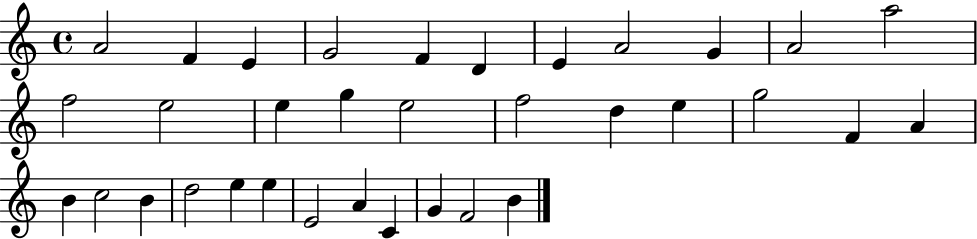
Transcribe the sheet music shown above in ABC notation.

X:1
T:
M:C
L:1/8
K:C
A4 F2 E2 | G4 F2 D2 | E2 A4 G2 | A4 a4 |
f4 e4 | e2 g2 e4 | f4 d2 e2 | g4 F2 A2 |
B2 c4 B2 | d4 e2 e2 | E4 A2 C2 | G2 F4 B2 |]